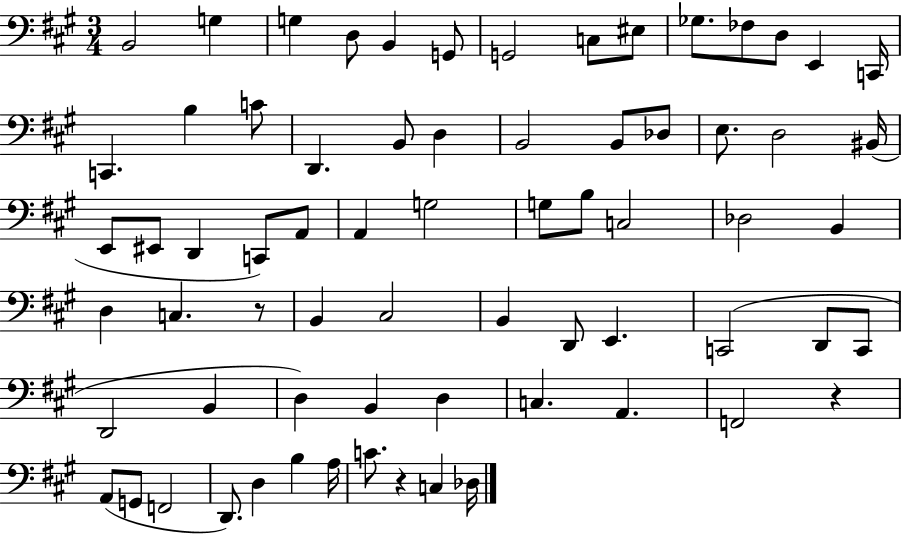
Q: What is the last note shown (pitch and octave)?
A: Db3